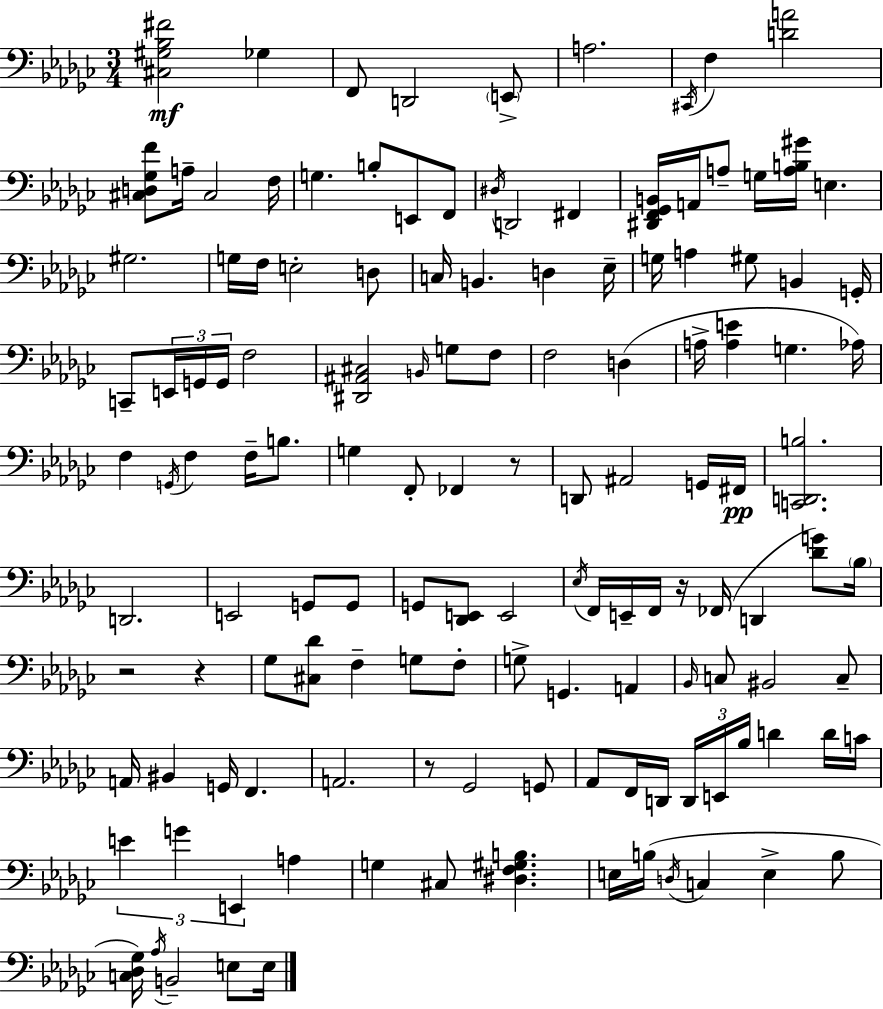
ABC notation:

X:1
T:
M:3/4
L:1/8
K:Ebm clef=bass
!mf![^C,^G,B,^F]4 _G,2 | F,, =D,,4 !accent!=E,, | =A,6 | {/^C,,/2} F,2 [=D=A]4 |
[^C,=D,G,F] !tenuto!=A,/2 ^C,4 F,/2 | =G,3 .=B, =E,, F,, | {/^D,/2} =D,,4 ^F,,2 | [^D,,F,,G,,=B,,]/2 =A,,/2 !tenuto!=A, =G,/2 [=A,=B,^G]/2 =E,3 |
^G,6 | =G,/2 F,/2 .=E,4 =D, | =C,/2 =B,,3 =D,2 !tenuto!E,/2 | =G,/2 =A,2 ^G, =B,,2 .=G,,/2 |
!tenuto!=C,, (3=E,,/2 =G,,/2 =G,,/2 F,4 | [^D,,^A,,^C,]4 {=B,,/2} =G, F, | F,4 (=D,2 | !accent!=A,/2 [=A,=E]2 =G,3 _A,/2) |
F,2 {/=G,,/2} F,2 !tenuto!F,/2 =B,3/2 | =G,2 .F,, _F,,2 z | =D,, ^A,,4 =G,,/2 !pp!^F,,/2 | [=C,,=D,,=B,]6 |
=D,,6 | =E,,4 =G,, =G,, | =G,, [D,,=E,,] =E,,4 | {/E,/2} F,,/2 !tenuto!=E,,/2 F,,/2 z/2 (_F,,/2 =D,,2 [_D=G]) B,/2 |
z4 z2 | G, [^C,D] !tenuto!F,2 =G, .F, | !accent!=G, =G,,3 =A,,2 | {B,,/2} =C, ^B,,4 !tenuto!=C, |
=A,,/2 ^B,,2 =G,,/2 F,,3 | =A,,6 | z G,,4 =G,, | A,, F,,/2 =D,,/2 (3=D,,/2 =E,,/2 B,/2 =D2 =D/2 =C/2 |
(3=E2 =G2 =E,,2 =A,2 | =G,2 ^C, [^D,F,^G,=B,]3 | =E,/2 (=B,/2 {/=D,/2} =C,2 !accent!=E,2 =B, | [=C,D,G,]/2) {/A,/2} !tenuto!=B,,4 =E, =E,/2 |]